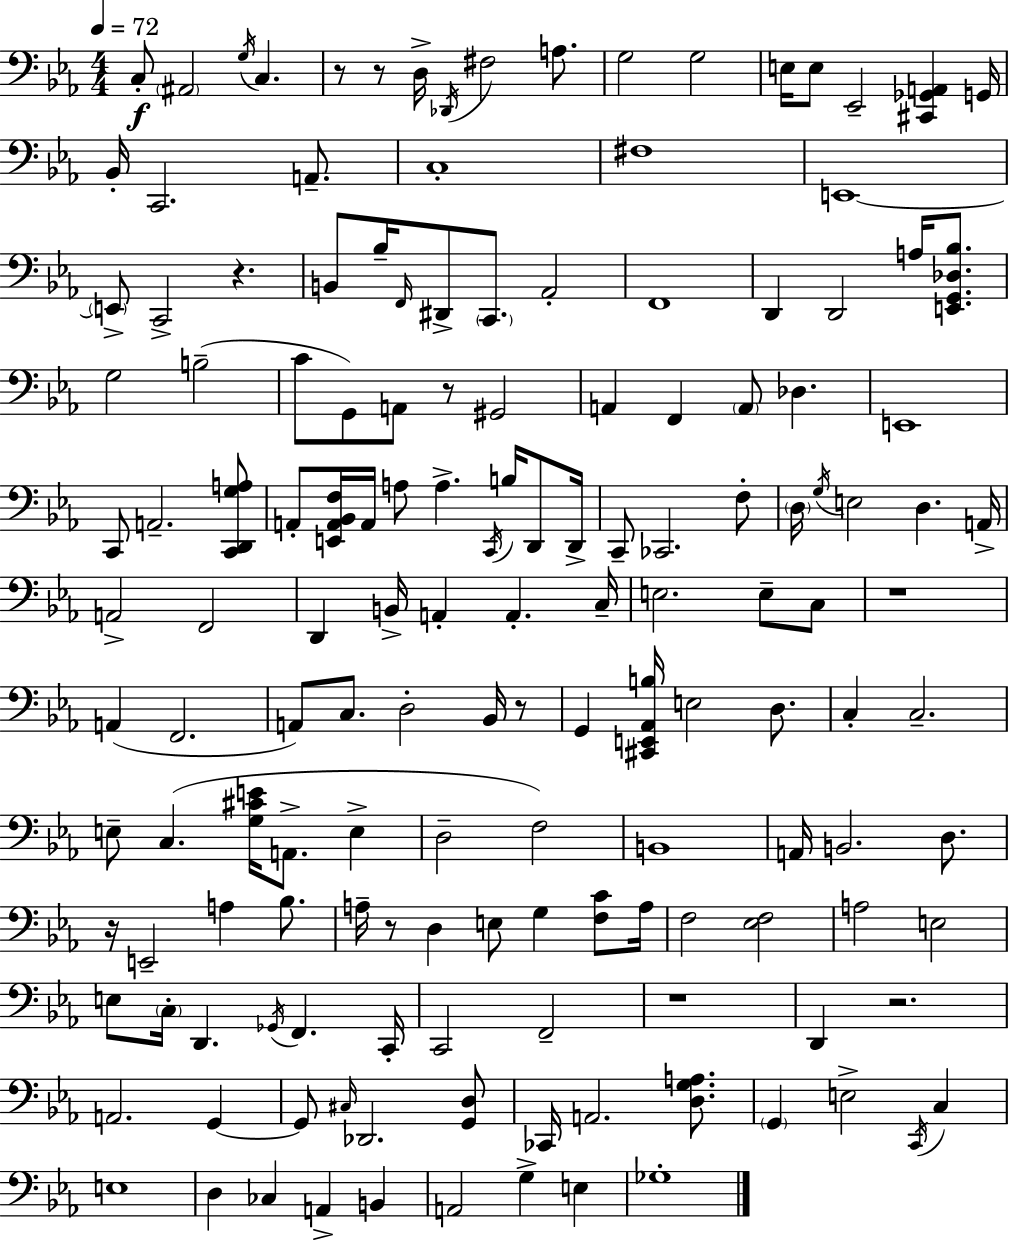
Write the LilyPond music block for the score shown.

{
  \clef bass
  \numericTimeSignature
  \time 4/4
  \key ees \major
  \tempo 4 = 72
  c8-.\f \parenthesize ais,2 \acciaccatura { g16 } c4. | r8 r8 d16-> \acciaccatura { des,16 } fis2 a8. | g2 g2 | e16 e8 ees,2-- <cis, ges, a,>4 g,16 | \break bes,16-. c,2. a,8.-- | c1-. | fis1 | e,1~ | \break \parenthesize e,8-> c,2-> r4. | b,8 bes16-- \grace { f,16 } dis,8-> \parenthesize c,8. aes,2-. | f,1 | d,4 d,2 a16 <e, g, des bes>8. | \break g2 b2--( | c'8 g,8) a,8 r8 gis,2 | a,4 f,4 \parenthesize a,8 des4. | e,1 | \break c,8 a,2.-- <c, d, g a>8 | a,8-. <e, a, bes, f>16 a,16 a8 a4.-> \acciaccatura { c,16 } b16 d,8 d,16-> | c,8-- ces,2. f8-. | \parenthesize d16 \acciaccatura { g16 } e2 d4. a,16-> | \break a,2-> f,2 | d,4 b,16-> a,4-. a,4.-. c16-- | e2. e8-- c8 | r1 | \break a,4( f,2. | a,8) c8. d2-. bes,16 r8 | g,4 <cis, e, aes, b>16 e2 d8. | c4-. c2.-- | \break e8-- c4.( <g cis' e'>16 a,8.-> e4-> | d2-- f2) | b,1 | a,16 b,2. d8. | \break r16 e,2-- a4 bes8. | a16-- r8 d4 e8 g4 <f c'>8 a16 | f2 <ees f>2 | a2 e2 | \break e8 \parenthesize c16-. d,4. \acciaccatura { ges,16 } f,4. c,16-. | c,2 f,2-- | r1 | d,4 r2. | \break a,2. g,4~ | g,8 \grace { cis16 } des,2. <g, d>8 | ces,16 a,2. <d g a>8. | \parenthesize g,4 e2-> \acciaccatura { c,16 } c4 | \break e1 | d4 ces4 a,4-> b,4 | a,2 g4-> e4 | ges1-. | \break \bar "|."
}